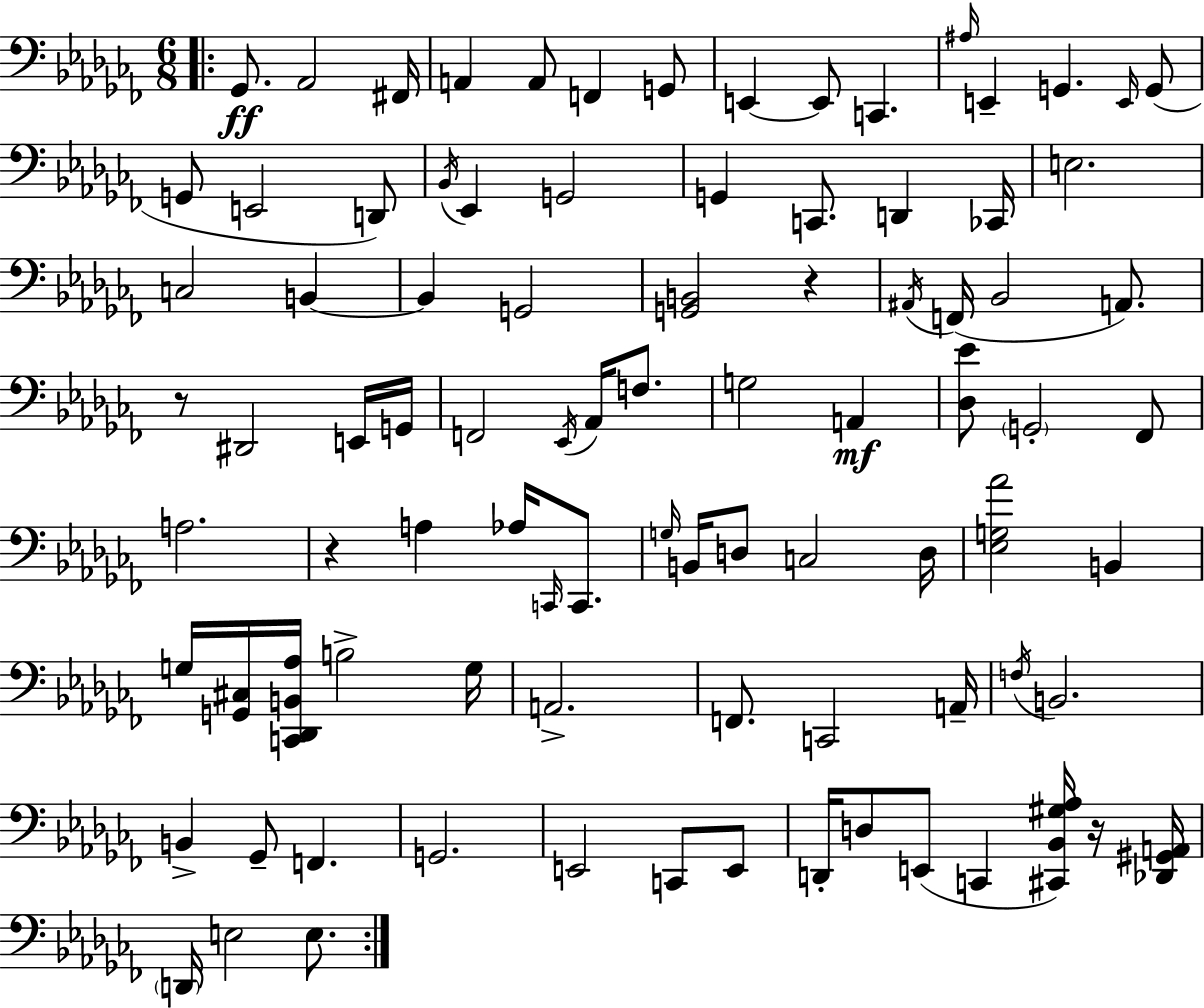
Gb2/e. Ab2/h F#2/s A2/q A2/e F2/q G2/e E2/q E2/e C2/q. {A#3/s} E2/q G2/q. {E2/s} G2/e G2/e E2/h D2/e {Bb2/s} Eb2/q G2/h G2/q C2/e. D2/q Cb2/s E3/h. C3/h B2/q B2/q G2/h [G2,B2]/h R/q {A#2/s} F2/s Bb2/h A2/e. R/e D#2/h E2/s G2/s F2/h {Eb2/s} Ab2/s F3/e. G3/h A2/q [Db3,Eb4]/e G2/h Fb2/e A3/h. R/q A3/q Ab3/s {C2/s} C2/e. {G3/s} B2/s D3/e C3/h D3/s [Eb3,G3,Ab4]/h B2/q G3/s [G2,C#3]/s [C2,Db2,B2,Ab3]/s B3/h G3/s A2/h. F2/e. C2/h A2/s {F3/s} B2/h. B2/q Gb2/e F2/q. G2/h. E2/h C2/e E2/e D2/s D3/e E2/e C2/q [C#2,Bb2,G#3,Ab3]/s R/s [Db2,G#2,A2]/s D2/s E3/h E3/e.